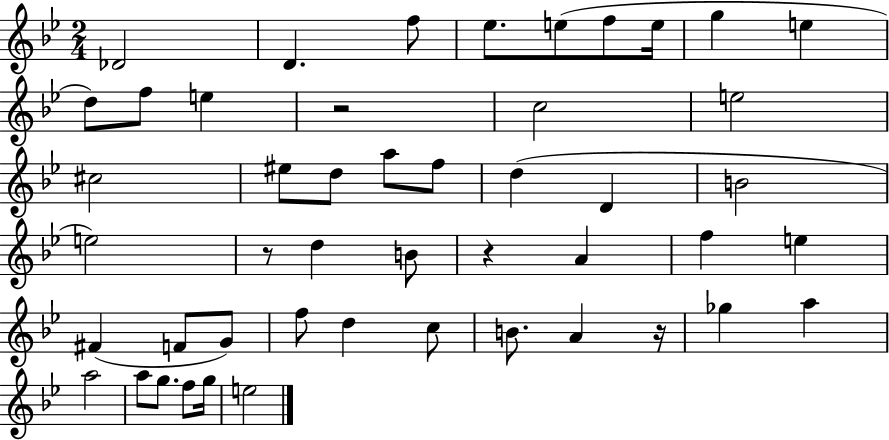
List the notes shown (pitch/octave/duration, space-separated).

Db4/h D4/q. F5/e Eb5/e. E5/e F5/e E5/s G5/q E5/q D5/e F5/e E5/q R/h C5/h E5/h C#5/h E#5/e D5/e A5/e F5/e D5/q D4/q B4/h E5/h R/e D5/q B4/e R/q A4/q F5/q E5/q F#4/q F4/e G4/e F5/e D5/q C5/e B4/e. A4/q R/s Gb5/q A5/q A5/h A5/e G5/e. F5/e G5/s E5/h